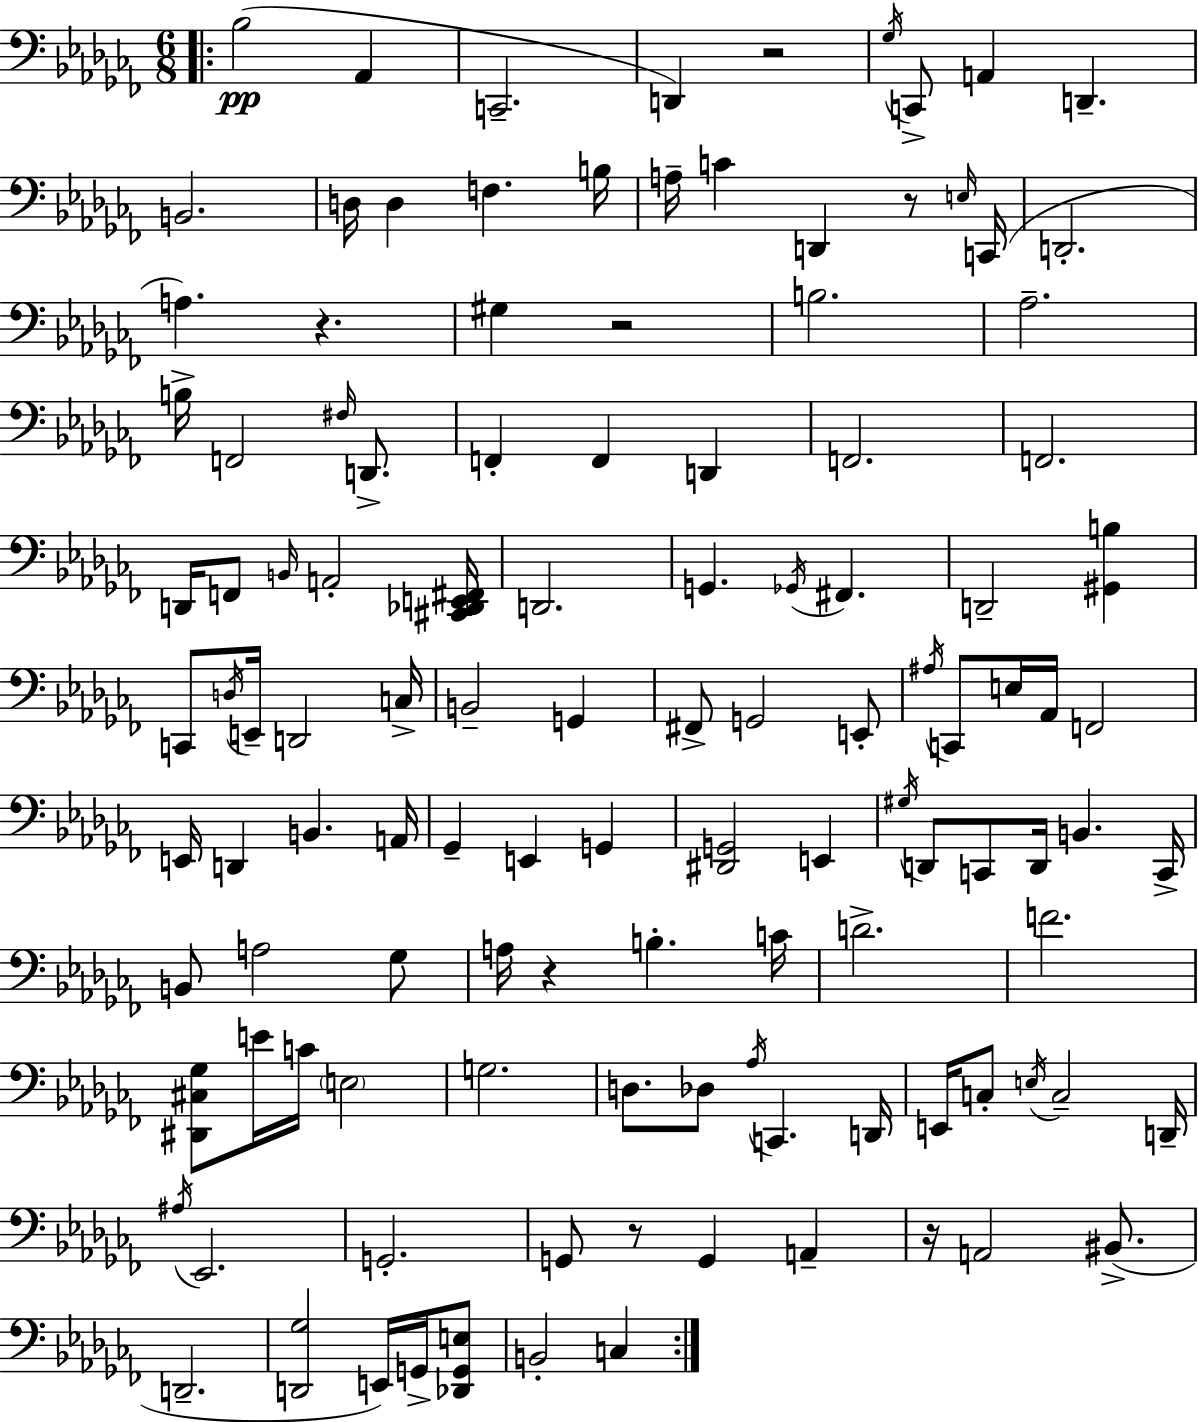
{
  \clef bass
  \numericTimeSignature
  \time 6/8
  \key aes \minor
  \repeat volta 2 { \bar ".|:" bes2(\pp aes,4 | c,2.-- | d,4) r2 | \acciaccatura { ges16 } c,8-> a,4 d,4.-- | \break b,2. | d16 d4 f4. b16 | a16-- c'4 d,4 r8 \grace { e16 }( c,16 | d,2.-. | \break a4.) r4. | gis4 r2 | b2. | aes2.-- | \break b16-> f,2 \grace { fis16 } d,8.-> | f,4-. f,4 d,4 | f,2. | f,2. | \break d,16 f,8 \grace { b,16 } a,2-. <cis, des, e, fis,>16 | d,2. | g,4. \acciaccatura { ges,16 } fis,4. | d,2-- <gis, b>4 | \break c,8 \acciaccatura { d16 } e,16-- d,2 c16-> | b,2-- g,4 | fis,8-> g,2 e,8-. | \acciaccatura { ais16 } c,8 e16 aes,16 f,2 | \break e,16 d,4 b,4. a,16 | ges,4-- e,4 g,4 | <dis, g,>2 e,4 | \acciaccatura { gis16 } d,8 c,8 d,16 b,4. c,16-> | \break b,8 a2 ges8 | a16 r4 b4.-. c'16 | d'2.-> | f'2. | \break <dis, cis ges>8 e'16 c'16 \parenthesize e2 | g2. | d8. des8 \acciaccatura { aes16 } c,4. d,16 | e,16 c8-. \acciaccatura { e16 } c2-- d,16-- | \break \acciaccatura { ais16 } ees,2. | g,2.-. | g,8 r8 g,4 a,4-- | r16 a,2 bis,8.->( | \break d,2.-- | <d, ges>2 e,16) g,16-> <des, g, e>8 | b,2-. c4 | }
}